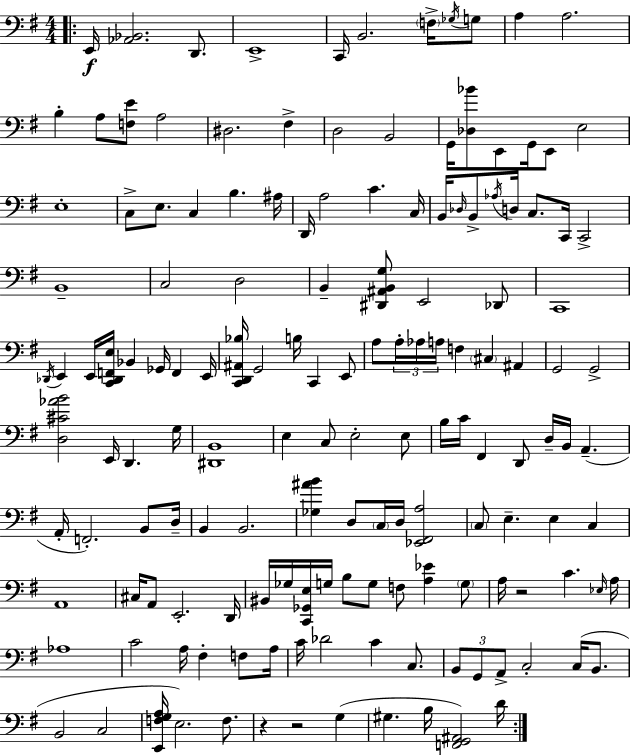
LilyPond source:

{
  \clef bass
  \numericTimeSignature
  \time 4/4
  \key e \minor
  \repeat volta 2 { \bar ".|:" e,16\f <aes, bes,>2. d,8. | e,1-> | c,16 b,2. \parenthesize f16-> \acciaccatura { ges16 } g8 | a4 a2. | \break b4-. a8 <f e'>8 a2 | dis2. fis4-> | d2 b,2 | g,16 <des bes'>8 e,8 g,16 e,8 e2 | \break e1-. | c8-> e8. c4 b4. ais16 | d,16 a2 c'4. c16 | b,16 \grace { des16 } b,8-> \acciaccatura { aes16 } d16 c8. c,16 c,2-> | \break b,1-- | c2 d2 | b,4-- <dis, ais, b, g>8 e,2 des,8 | c,1 | \break \acciaccatura { des,16 } e,4 e,16 <c, des, f, e>16 bes,4 ges,16 f,4 e,16 | <c, d, ais, bes>16 g,2 b16 c,4 e,8 | a8 \tuplet 3/2 { a16-. aes16 a16 } f4 \parenthesize cis4 ais,4 | g,2 g,2-> | \break <d cis' aes' b'>2 e,16 d,4. g16 | <dis, b,>1 | e4 c8 e2-. e8 | b16 c'16 fis,4 d,8 d16-- b,16 a,4.--( | \break a,16-. f,2.-.) b,8 d16-- | b,4 b,2. | <ges ais' b'>4 d8 \parenthesize c16 d16 <ees, fis, a>2 | \parenthesize c8 e4.-- e4 c4 | \break a,1 | cis16 a,8 e,2.-. d,16 | bis,16 ges16 <c, ges, e>16 g16 b8 g8 f8 <a ees'>4 \parenthesize g8 | a16 r2 c'4. \grace { ees16 } a16 | \break aes1 | c'2 a16 fis4-. f8 a16 | c'16 des'2 c'4 c8. | \tuplet 3/2 { b,8 g,8 a,8-> } c2-. c16( b,8. | \break b,2 c2 | <e, f g a>16 e2.) f8. | r4 r2 g4( | gis4. b16 <f, g, ais,>2) d'16 | \break }
}